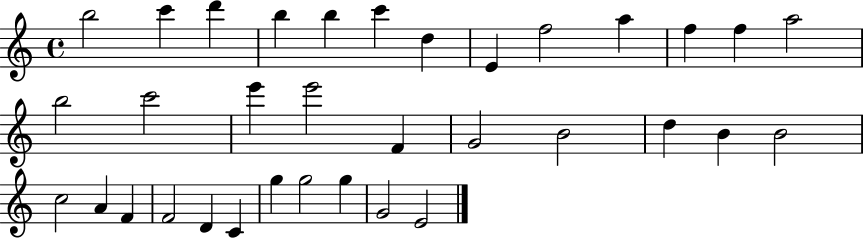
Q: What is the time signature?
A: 4/4